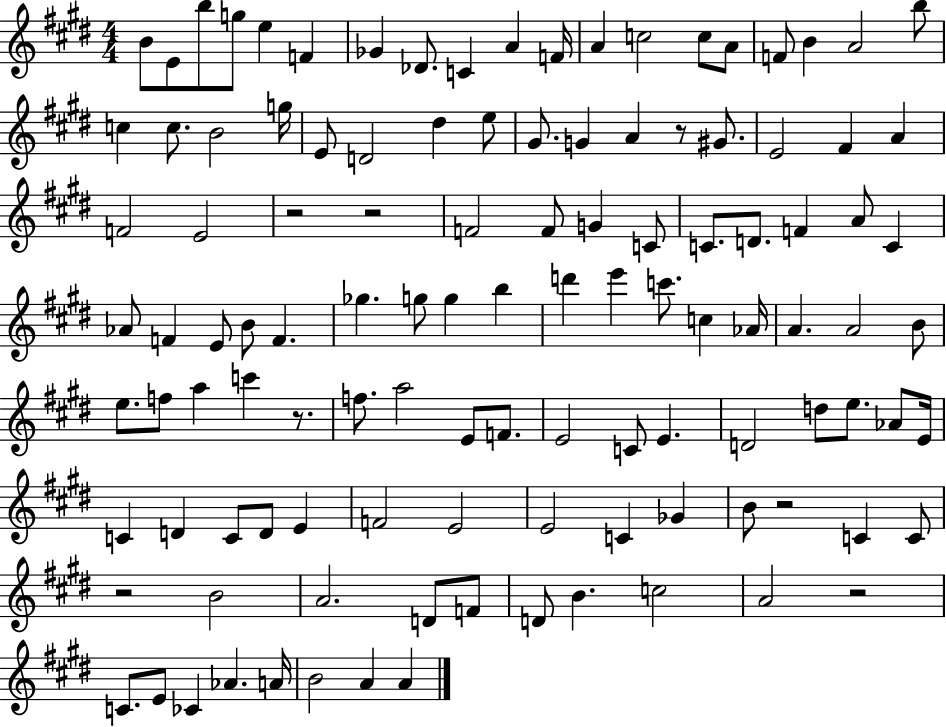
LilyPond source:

{
  \clef treble
  \numericTimeSignature
  \time 4/4
  \key e \major
  b'8 e'8 b''8 g''8 e''4 f'4 | ges'4 des'8. c'4 a'4 f'16 | a'4 c''2 c''8 a'8 | f'8 b'4 a'2 b''8 | \break c''4 c''8. b'2 g''16 | e'8 d'2 dis''4 e''8 | gis'8. g'4 a'4 r8 gis'8. | e'2 fis'4 a'4 | \break f'2 e'2 | r2 r2 | f'2 f'8 g'4 c'8 | c'8. d'8. f'4 a'8 c'4 | \break aes'8 f'4 e'8 b'8 f'4. | ges''4. g''8 g''4 b''4 | d'''4 e'''4 c'''8. c''4 aes'16 | a'4. a'2 b'8 | \break e''8. f''8 a''4 c'''4 r8. | f''8. a''2 e'8 f'8. | e'2 c'8 e'4. | d'2 d''8 e''8. aes'8 e'16 | \break c'4 d'4 c'8 d'8 e'4 | f'2 e'2 | e'2 c'4 ges'4 | b'8 r2 c'4 c'8 | \break r2 b'2 | a'2. d'8 f'8 | d'8 b'4. c''2 | a'2 r2 | \break c'8. e'8 ces'4 aes'4. a'16 | b'2 a'4 a'4 | \bar "|."
}